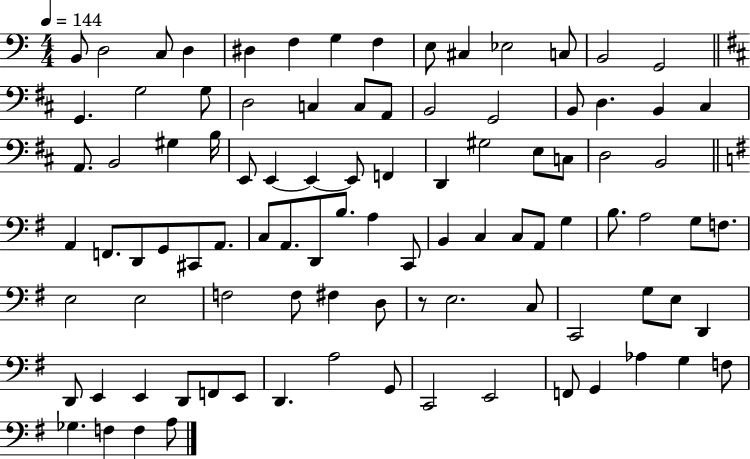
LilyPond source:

{
  \clef bass
  \numericTimeSignature
  \time 4/4
  \key c \major
  \tempo 4 = 144
  b,8 d2 c8 d4 | dis4 f4 g4 f4 | e8 cis4 ees2 c8 | b,2 g,2 | \break \bar "||" \break \key d \major g,4. g2 g8 | d2 c4 c8 a,8 | b,2 g,2 | b,8 d4. b,4 cis4 | \break a,8. b,2 gis4 b16 | e,8 e,4~ e,4~ e,8 f,4 | d,4 gis2 e8 c8 | d2 b,2 | \break \bar "||" \break \key g \major a,4 f,8. d,8 g,8 cis,8 a,8. | c8 a,8. d,8 b8. a4 c,8 | b,4 c4 c8 a,8 g4 | b8. a2 g8 f8. | \break e2 e2 | f2 f8 fis4 d8 | r8 e2. c8 | c,2 g8 e8 d,4 | \break d,8 e,4 e,4 d,8 f,8 e,8 | d,4. a2 g,8 | c,2 e,2 | f,8 g,4 aes4 g4 f8 | \break ges4. f4 f4 a8 | \bar "|."
}